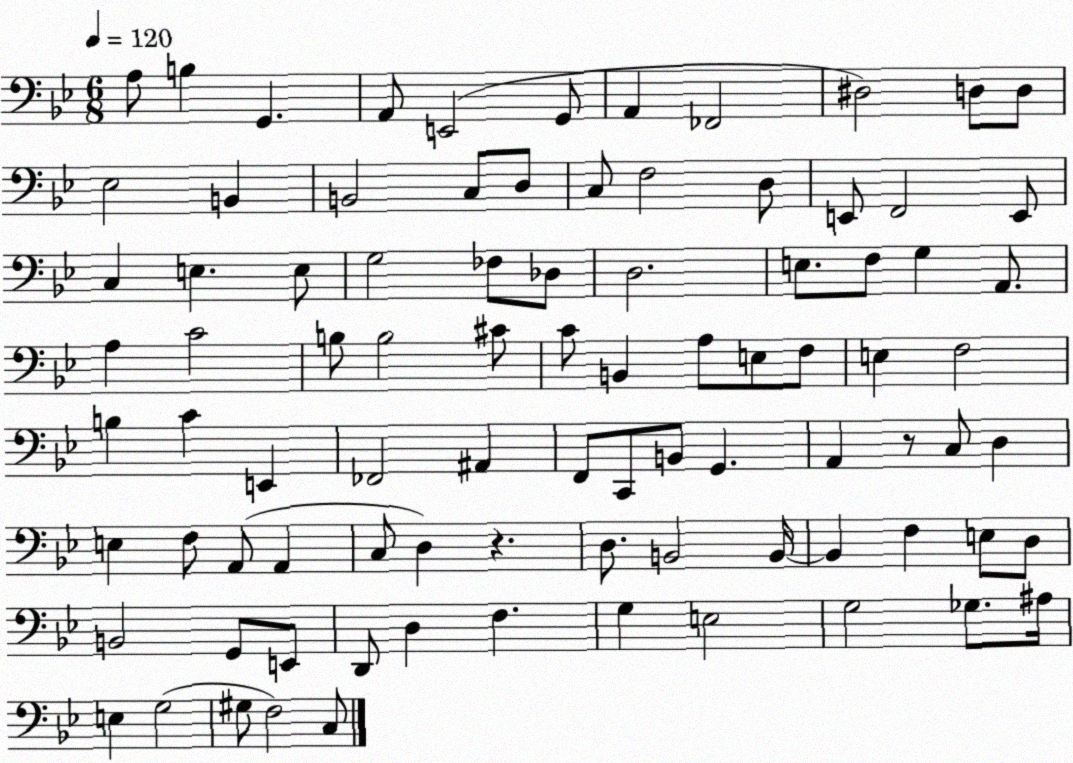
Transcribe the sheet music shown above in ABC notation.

X:1
T:
M:6/8
L:1/8
Q:1/4=120
K:Bb clef=bass
A, =B,2 G,,3 | A,, (=E,,4 G,, | A,,2 _F,,4 | ^D,4) =D, =D, |
E,4 =B,,2 | =B,,4 C, D, | C, F,4 D, | =E,, F,,4 =E,, |
C,2 =E,3 =E, | G,4 _F, _D, | D,6 | =E,3/2 F, G,2 A,,3/2 |
A,2 C4 | =B, =B,4 ^C | C =B,,2 A, =E, F, | =E,2 F,4 |
=B,2 C2 =E,,2 | _F,,4 ^A,,2 | F,, C,, =B,, G,,3 | A,,2 z C, D,2 |
=E,2 F, (A,, A,,2 | C, D,2) z3 | D,3/2 =B,,4 =B,,/2- | =B,,2 F,2 =E, D, |
=B,,4 G,, =E,, | D,, D,2 F,3 | G,2 =E,4 | G,4 _G,3/2 ^A,/2 |
=E,2 (G,4 | ^G, F,4) C, |]